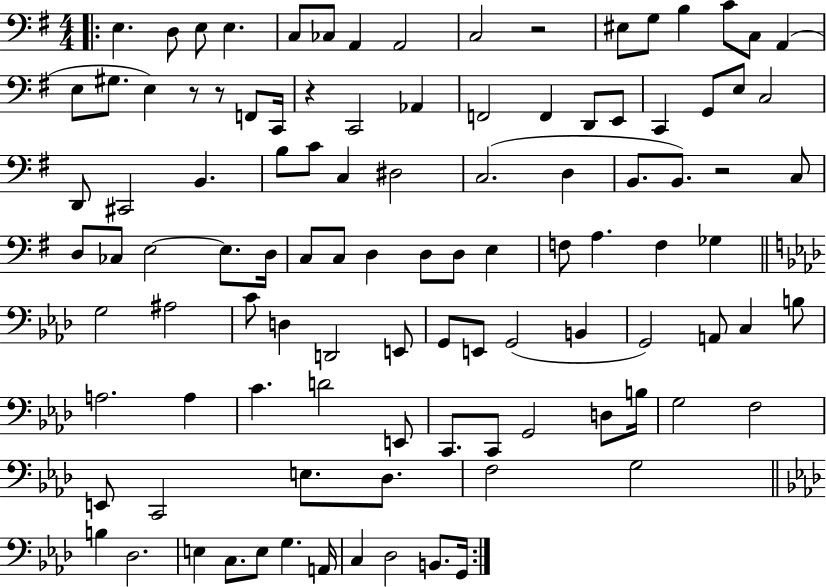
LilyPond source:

{
  \clef bass
  \numericTimeSignature
  \time 4/4
  \key g \major
  \repeat volta 2 { \bar ".|:" e4. d8 e8 e4. | c8 ces8 a,4 a,2 | c2 r2 | eis8 g8 b4 c'8 c8 a,4( | \break e8 gis8. e4) r8 r8 f,8 c,16 | r4 c,2 aes,4 | f,2 f,4 d,8 e,8 | c,4 g,8 e8 c2 | \break d,8 cis,2 b,4. | b8 c'8 c4 dis2 | c2.( d4 | b,8. b,8.) r2 c8 | \break d8 ces8 e2~ e8. d16 | c8 c8 d4 d8 d8 e4 | f8 a4. f4 ges4 | \bar "||" \break \key f \minor g2 ais2 | c'8 d4 d,2 e,8 | g,8 e,8 g,2( b,4 | g,2) a,8 c4 b8 | \break a2. a4 | c'4. d'2 e,8 | c,8. c,8 g,2 d8 b16 | g2 f2 | \break e,8 c,2 e8. des8. | f2 g2 | \bar "||" \break \key aes \major b4 des2. | e4 c8. e8 g4. a,16 | c4 des2 b,8. g,16 | }
}